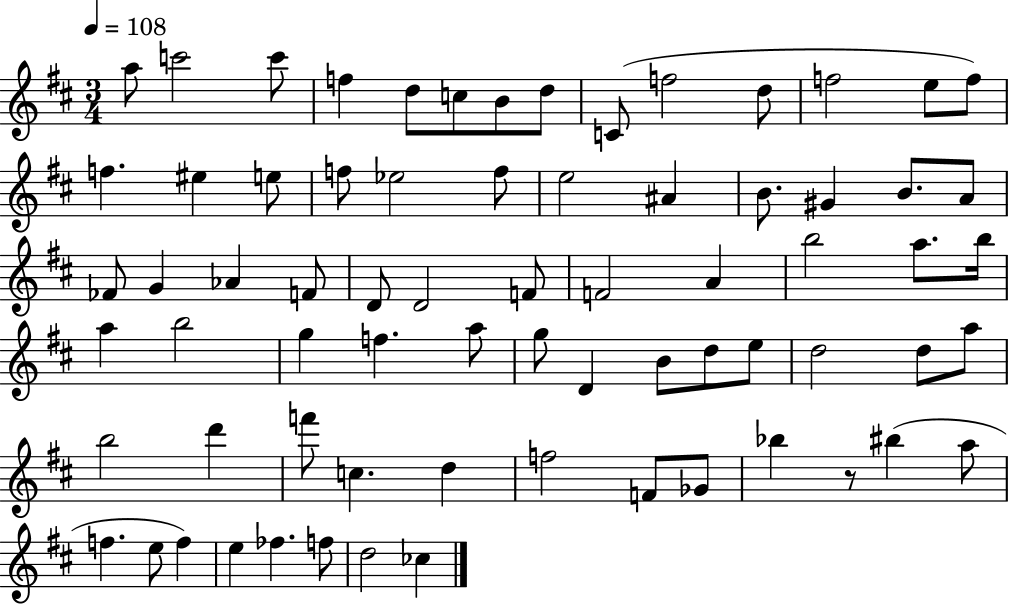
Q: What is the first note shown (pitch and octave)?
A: A5